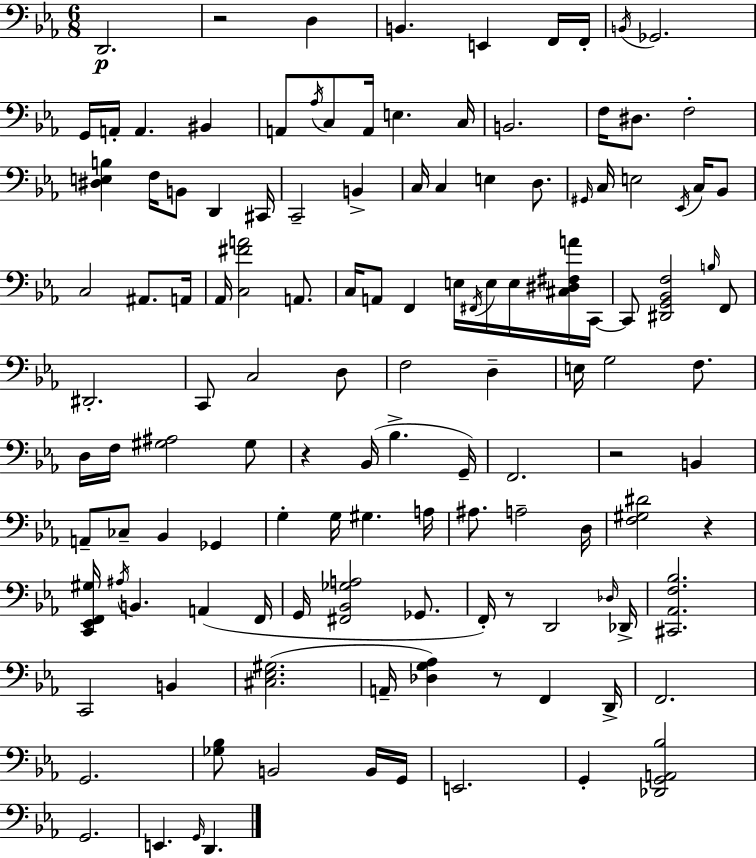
{
  \clef bass
  \numericTimeSignature
  \time 6/8
  \key ees \major
  d,2.\p | r2 d4 | b,4. e,4 f,16 f,16-. | \acciaccatura { b,16 } ges,2. | \break g,16 a,16-. a,4. bis,4 | a,8 \acciaccatura { aes16 } c8 a,16 e4. c16 | b,2. | f16 dis8. f2-. | \break <dis e b>4 f16 b,8 d,4 cis,16 | c,2-- b,4-> | c16 c4 e4 d8. | \grace { gis,16 } c16 e2 \acciaccatura { ees,16 } c16 bes,8 | \break c2 ais,8. a,16 | aes,16 <c fis' a'>2 a,8. | c16 a,8 f,4 e16 \acciaccatura { fis,16 } e16 e16 <cis dis fis a'>16 c,16~ | c,8 <dis, g, bes, f>2 \grace { b16 } f,8 | \break dis,2.-. | c,8 c2 d8 | f2 d4-- | e16 g2 f8. | \break d16 f16 <gis ais>2 gis8 | r4 bes,16( bes4.-> g,16--) | f,2. | r2 b,4 | \break a,8-- ces8-- bes,4 ges,4 | g4-. g16 gis4. a16 | ais8. a2-- d16 | <f gis dis'>2 r4 | \break <c, ees, f, gis>16 \acciaccatura { ais16 } b,4. a,4( f,16 | g,16 <fis, bes, ges a>2 ges,8. | f,16-.) r8 d,2 \grace { des16 } des,16-> | <cis, aes, f bes>2. | \break c,2 b,4 | <cis ees gis>2.( | a,16-- <des g aes>4) r8 f,4 d,16-> | f,2. | \break g,2. | <ges bes>8 b,2 b,16 g,16 | e,2. | g,4-. <des, g, a, bes>2 | \break g,2. | e,4. \grace { g,16 } d,4. | \bar "|."
}